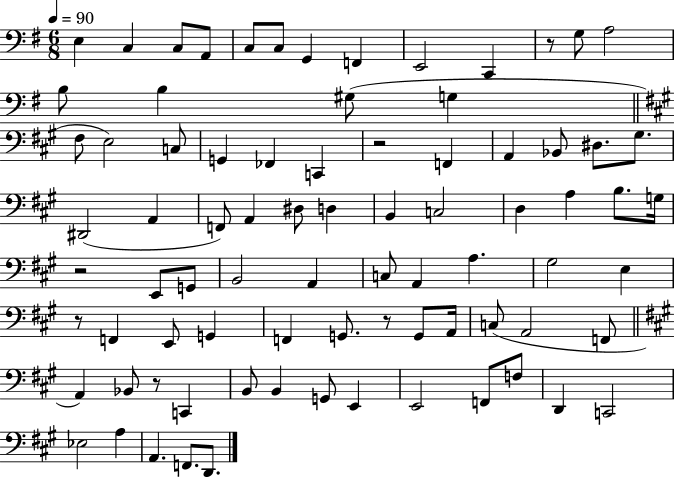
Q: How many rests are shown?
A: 6